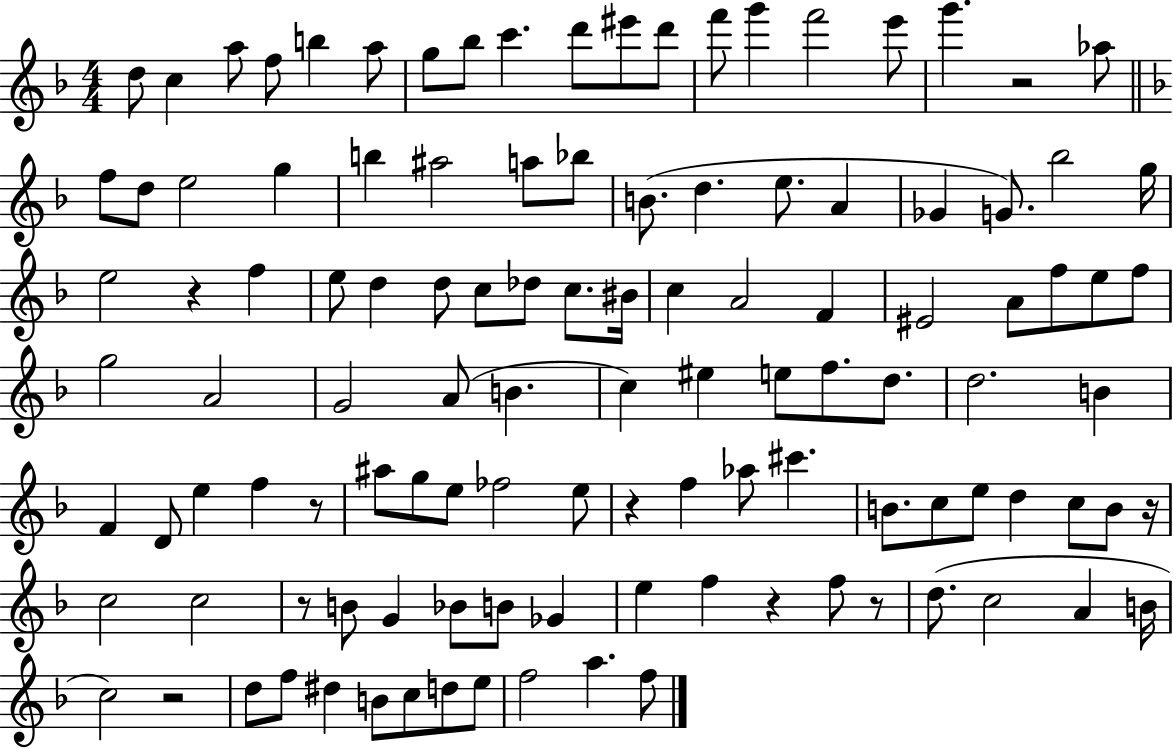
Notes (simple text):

D5/e C5/q A5/e F5/e B5/q A5/e G5/e Bb5/e C6/q. D6/e E#6/e D6/e F6/e G6/q F6/h E6/e G6/q. R/h Ab5/e F5/e D5/e E5/h G5/q B5/q A#5/h A5/e Bb5/e B4/e. D5/q. E5/e. A4/q Gb4/q G4/e. Bb5/h G5/s E5/h R/q F5/q E5/e D5/q D5/e C5/e Db5/e C5/e. B#4/s C5/q A4/h F4/q E#4/h A4/e F5/e E5/e F5/e G5/h A4/h G4/h A4/e B4/q. C5/q E#5/q E5/e F5/e. D5/e. D5/h. B4/q F4/q D4/e E5/q F5/q R/e A#5/e G5/e E5/e Fb5/h E5/e R/q F5/q Ab5/e C#6/q. B4/e. C5/e E5/e D5/q C5/e B4/e R/s C5/h C5/h R/e B4/e G4/q Bb4/e B4/e Gb4/q E5/q F5/q R/q F5/e R/e D5/e. C5/h A4/q B4/s C5/h R/h D5/e F5/e D#5/q B4/e C5/e D5/e E5/e F5/h A5/q. F5/e